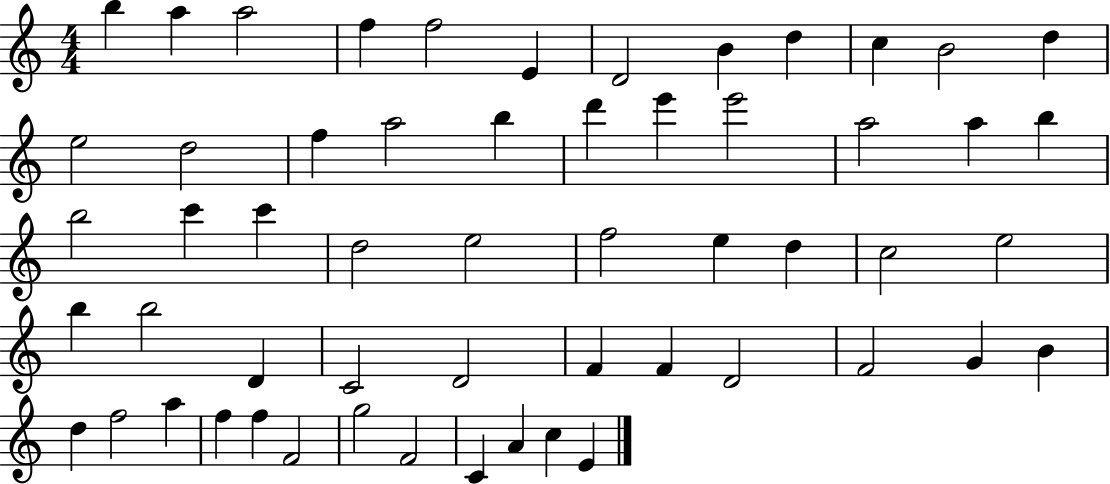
B5/q A5/q A5/h F5/q F5/h E4/q D4/h B4/q D5/q C5/q B4/h D5/q E5/h D5/h F5/q A5/h B5/q D6/q E6/q E6/h A5/h A5/q B5/q B5/h C6/q C6/q D5/h E5/h F5/h E5/q D5/q C5/h E5/h B5/q B5/h D4/q C4/h D4/h F4/q F4/q D4/h F4/h G4/q B4/q D5/q F5/h A5/q F5/q F5/q F4/h G5/h F4/h C4/q A4/q C5/q E4/q